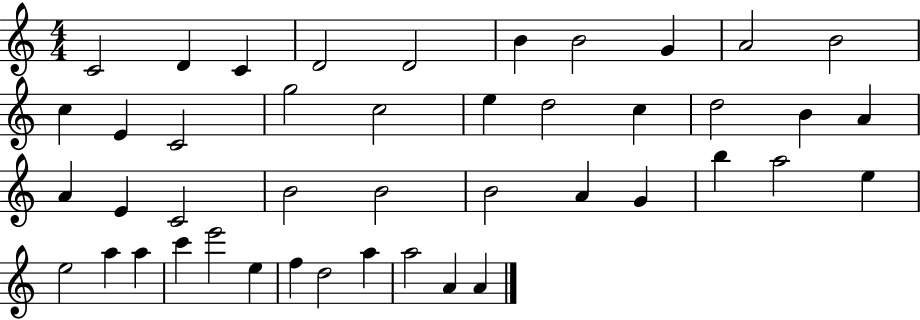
C4/h D4/q C4/q D4/h D4/h B4/q B4/h G4/q A4/h B4/h C5/q E4/q C4/h G5/h C5/h E5/q D5/h C5/q D5/h B4/q A4/q A4/q E4/q C4/h B4/h B4/h B4/h A4/q G4/q B5/q A5/h E5/q E5/h A5/q A5/q C6/q E6/h E5/q F5/q D5/h A5/q A5/h A4/q A4/q